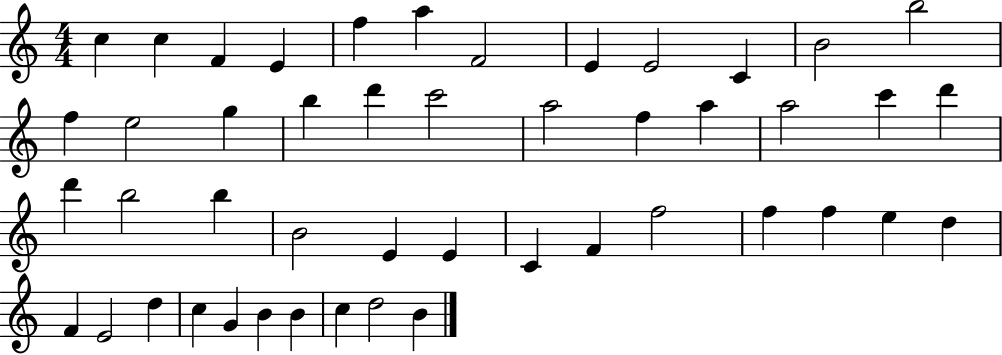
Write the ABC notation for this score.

X:1
T:
M:4/4
L:1/8
K:C
c2 c2 F2 E2 | f2 a2 F4 | E2 E4 C2 | B4 b4 |
f2 e4 g2 | b2 d'2 c'4 | a4 f2 a2 | a4 c'2 d'2 |
d'2 b4 b2 | B4 E2 E2 | C2 F2 f4 | f2 f2 e2 d2 |
F2 E4 d2 | c2 G2 B2 B2 | c2 d4 B2 |]